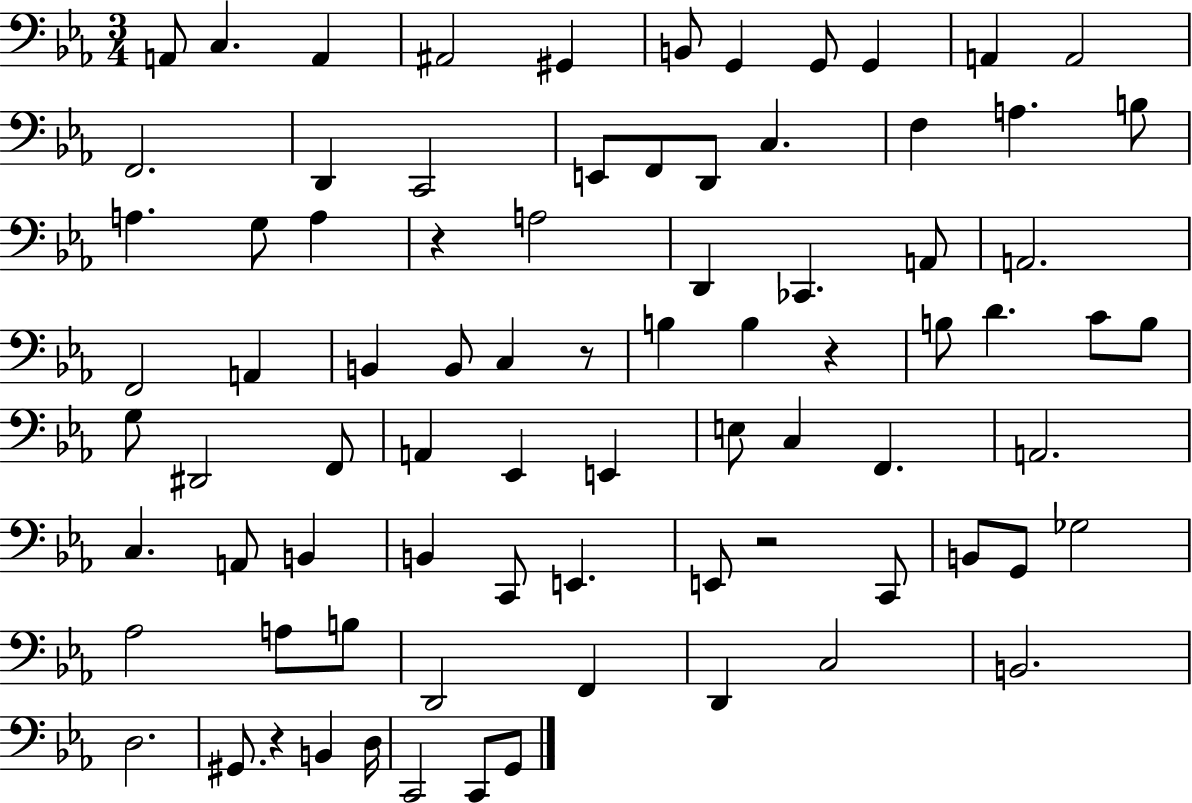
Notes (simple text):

A2/e C3/q. A2/q A#2/h G#2/q B2/e G2/q G2/e G2/q A2/q A2/h F2/h. D2/q C2/h E2/e F2/e D2/e C3/q. F3/q A3/q. B3/e A3/q. G3/e A3/q R/q A3/h D2/q Cb2/q. A2/e A2/h. F2/h A2/q B2/q B2/e C3/q R/e B3/q B3/q R/q B3/e D4/q. C4/e B3/e G3/e D#2/h F2/e A2/q Eb2/q E2/q E3/e C3/q F2/q. A2/h. C3/q. A2/e B2/q B2/q C2/e E2/q. E2/e R/h C2/e B2/e G2/e Gb3/h Ab3/h A3/e B3/e D2/h F2/q D2/q C3/h B2/h. D3/h. G#2/e. R/q B2/q D3/s C2/h C2/e G2/e